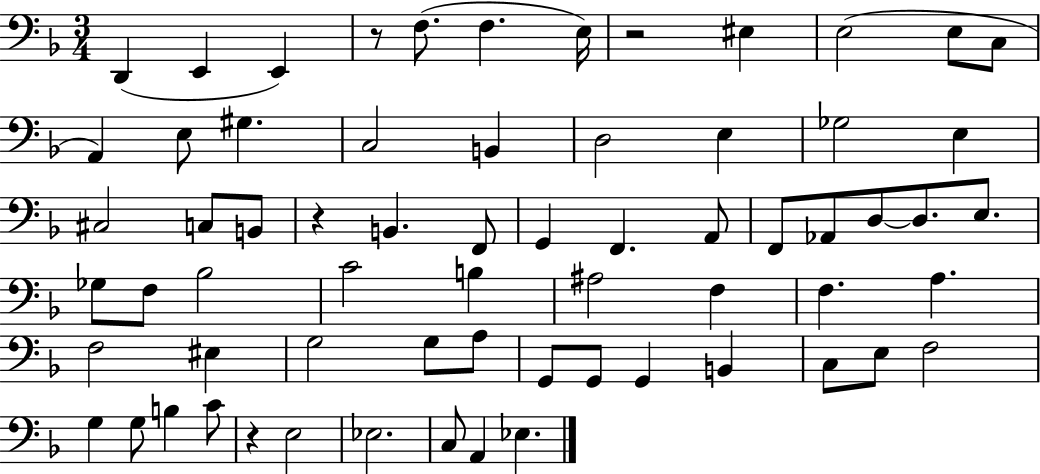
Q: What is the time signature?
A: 3/4